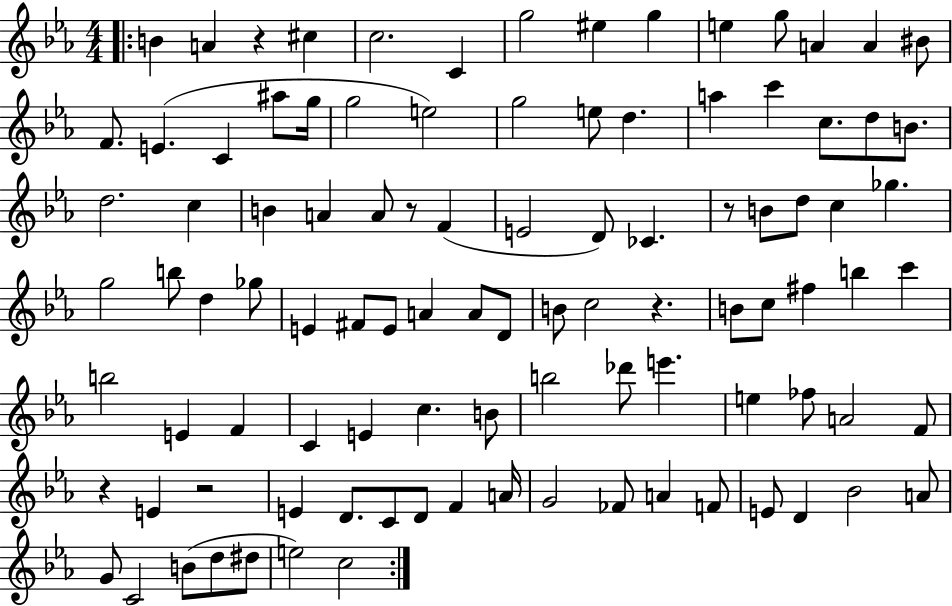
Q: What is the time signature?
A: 4/4